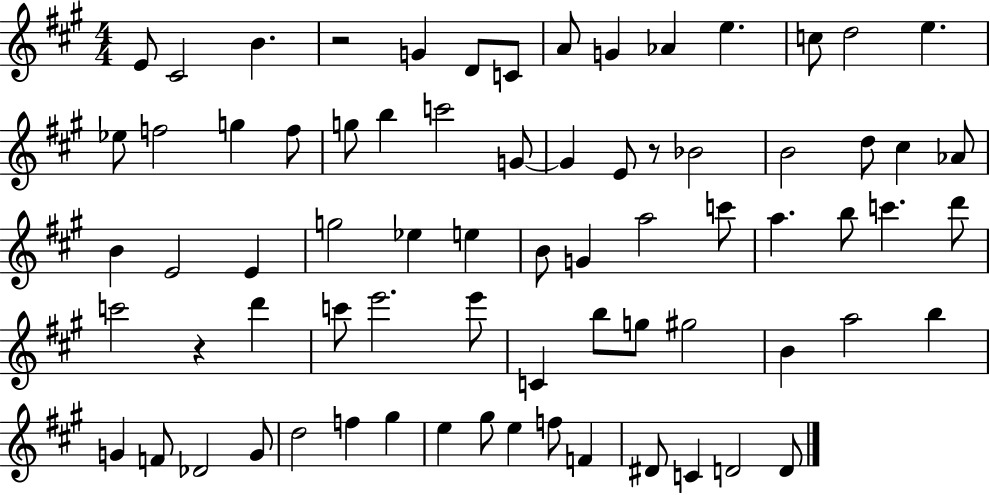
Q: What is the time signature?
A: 4/4